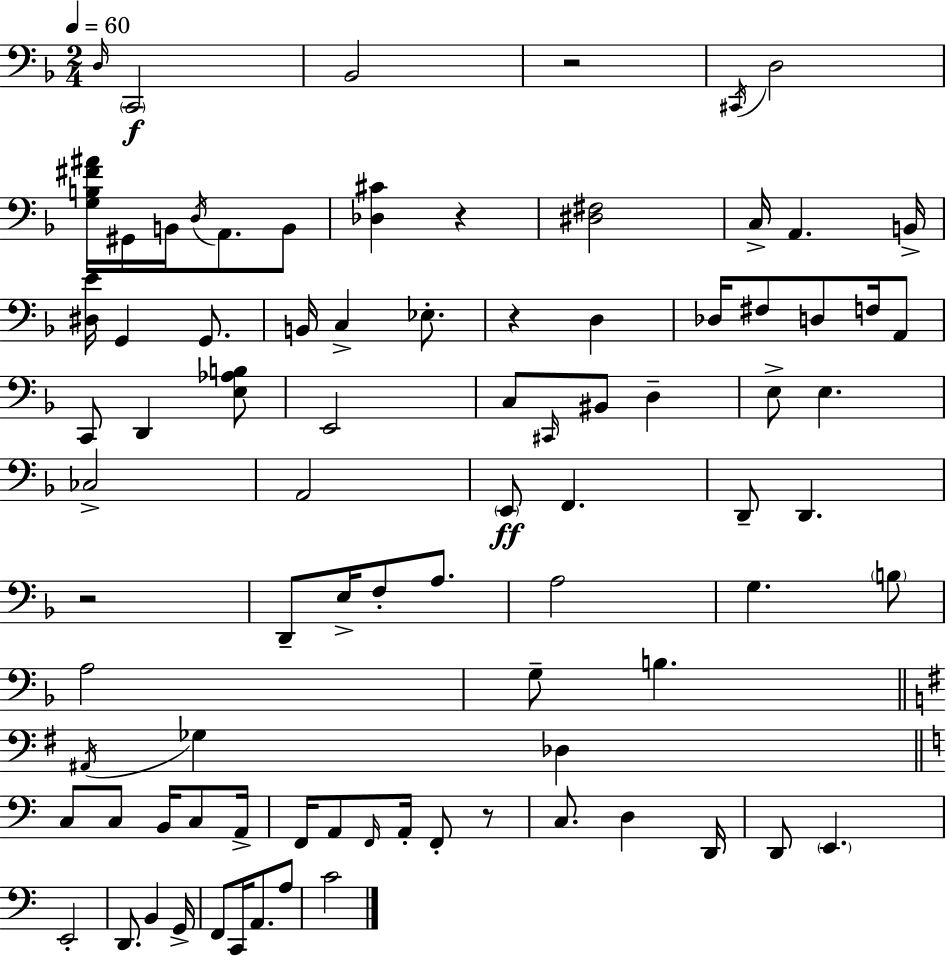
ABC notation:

X:1
T:
M:2/4
L:1/8
Q:1/4=60
K:Dm clef=bass
{D,/2} !f!C,,4 | B,,4 | z4 | {/^C,,/2} D,4 |
[G,=B,^F^A]/2 ^G,,/2 =B,,/2 {/D,/2} =A,,3/2 =B,, | [_D,^C]2 z2 | [^D,^F,]4 | !accent!C,/2 A,,3 !accent!=B,,/2 |
[^D,E]/2 G,,2 G,,3/2 | =B,,/2 !accent!C,2 ._E,3/2 | z2 D,2 | _D,/2 ^F, =D, =F,/2 A,, |
C,, D,,2 [E,_A,=B,] | E,,4 | C, {^C,,/2} ^B,, !tenuto!D,2 | !accent!E, E,3 |
!accent!_C,4 | A,,4 | !ff!E,, F,,3 | !tenuto!D,, D,,3 |
z4 | !tenuto!D,, !accent!E,/2 .F, A,3/2 | A,4 | G,3 =B, |
A,4 | !tenuto!G, =B,3 ||
K:Em clef=bass
{/^A,,/2} _G,2 _D,2 ||
K:Am clef=bass
C, C, B,,/2 C, !accent!A,,/2 | F,,/2 A,, {F,,/2} .A,,/2 .F,, z | C,3/2 D,2 D,,/2 | D,, E,,3 |
.E,,4 | D,,3/2 B,,2 !accent!G,,/2 | F,, C,,/2 A,,3/2 A, | C4 |]